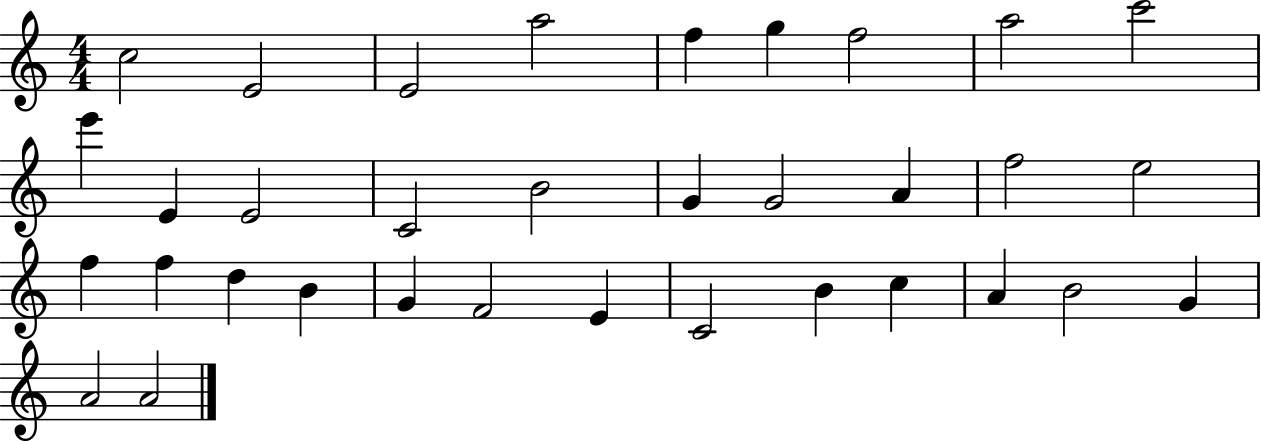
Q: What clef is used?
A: treble